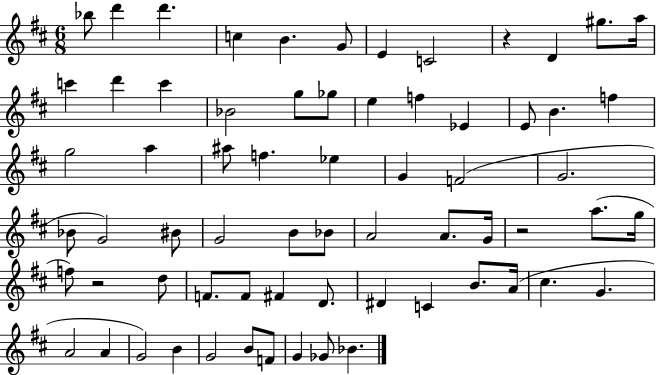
Bb5/e D6/q D6/q. C5/q B4/q. G4/e E4/q C4/h R/q D4/q G#5/e. A5/s C6/q D6/q C6/q Bb4/h G5/e Gb5/e E5/q F5/q Eb4/q E4/e B4/q. F5/q G5/h A5/q A#5/e F5/q. Eb5/q G4/q F4/h G4/h. Bb4/e G4/h B#4/e G4/h B4/e Bb4/e A4/h A4/e. G4/s R/h A5/e. G5/s F5/e R/h D5/e F4/e. F4/e F#4/q D4/e. D#4/q C4/q B4/e. A4/s C#5/q. G4/q. A4/h A4/q G4/h B4/q G4/h B4/e F4/e G4/q Gb4/e Bb4/q.